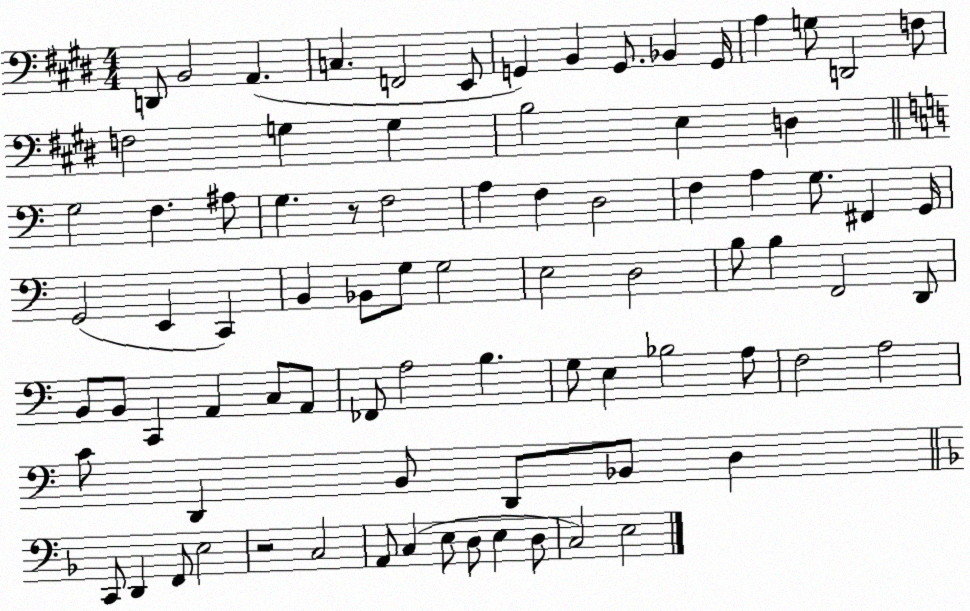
X:1
T:
M:4/4
L:1/8
K:E clef=bass
=D,, B,,4 (A,,3 | =C,3 =F,,4 E,, | =G,,2) B,,2 =G,,3/2 _B,,2 =G,,/2 | A,2 =G, =D,,4 =F, |
=F,4 =G,2 =G,2 | B,4 E,2 =D,2 ||
K:C clef=bass
G,4 F,3 ^A, | G,3 z F,4 | A,2 F,2 D,4 | F,2 A,2 G,3/2 ^F,,2 G,,/2 |
(G,,4 E,,2 C,,2) | B,,2 _B,, G, G,4 | E,4 D,4 | B, B,2 F,,4 D,, |
B,, B,, C,,2 A,,2 C, A,, | _F,, A,4 B,3 | G, E,2 _B,4 A, | F,4 A,4 |
C D,,2 B,, D,, _B,, D,2 ||
K:Dm clef=bass
C,, D,,2 F,, E,4 | z4 C,4 | A,, (C,2 E, D, E,2 D, | C,4) E,4 |]